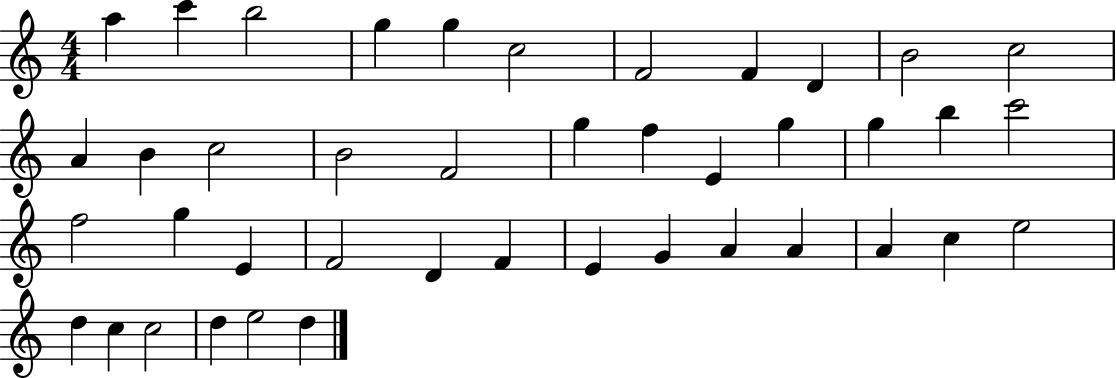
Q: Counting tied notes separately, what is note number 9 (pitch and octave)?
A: D4